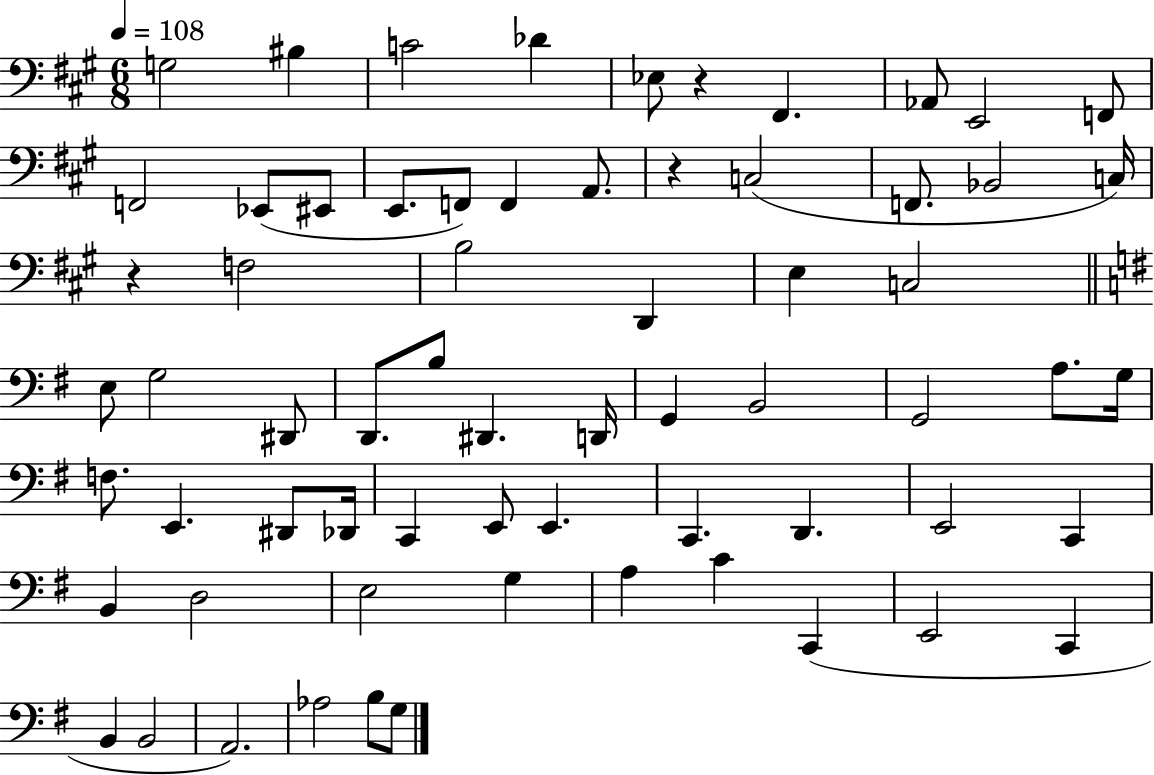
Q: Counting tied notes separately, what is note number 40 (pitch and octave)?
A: D#2